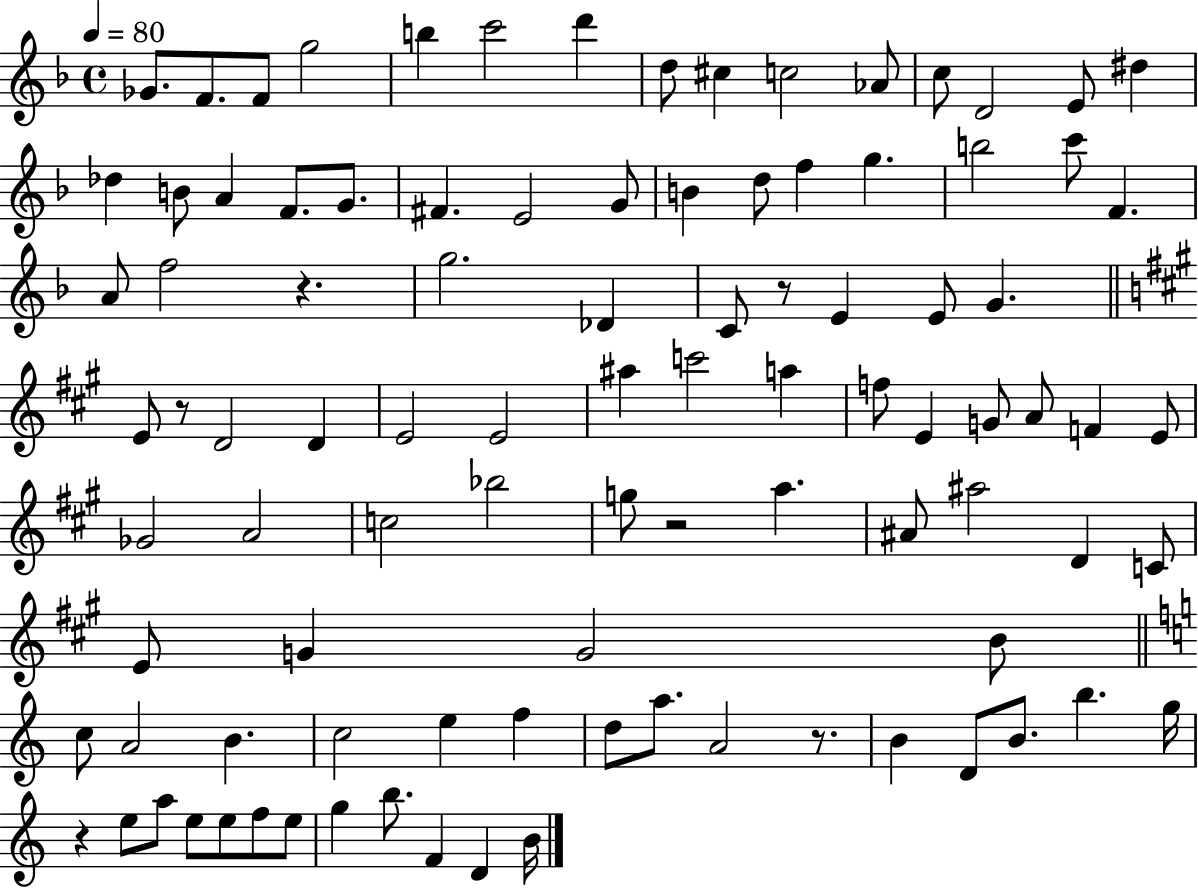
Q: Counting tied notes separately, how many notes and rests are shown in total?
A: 97